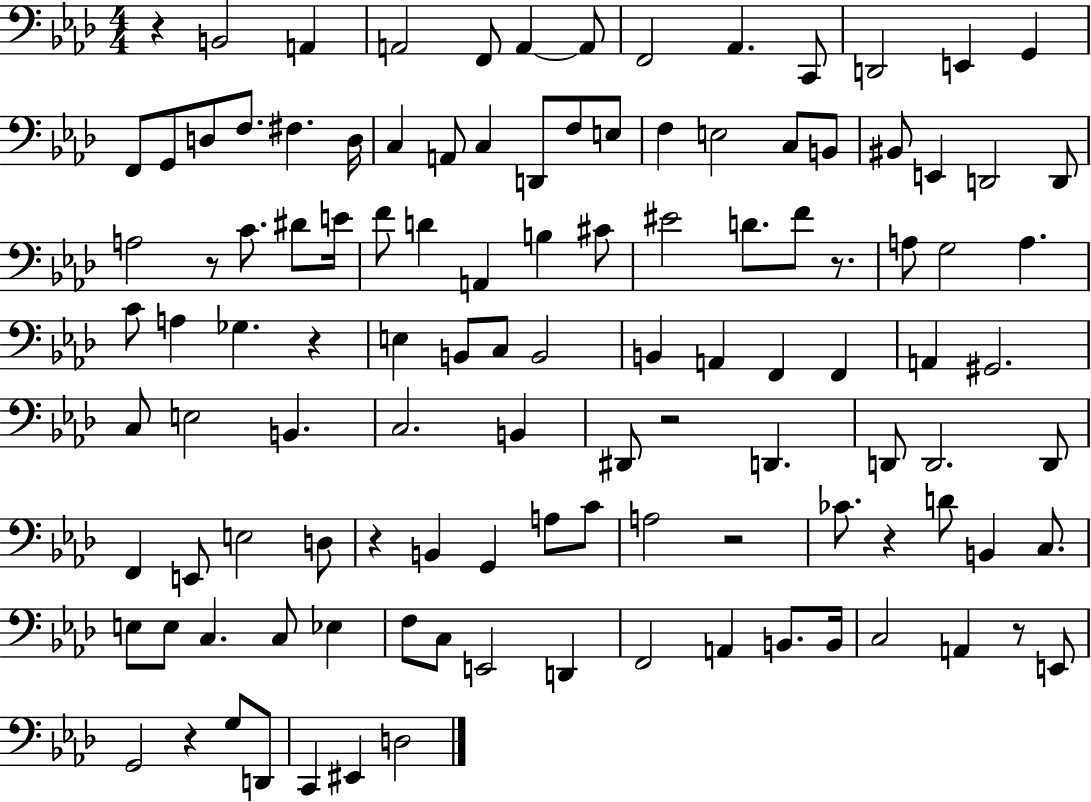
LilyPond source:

{
  \clef bass
  \numericTimeSignature
  \time 4/4
  \key aes \major
  r4 b,2 a,4 | a,2 f,8 a,4~ a,8 | f,2 aes,4. c,8 | d,2 e,4 g,4 | \break f,8 g,8 d8 f8. fis4. d16 | c4 a,8 c4 d,8 f8 e8 | f4 e2 c8 b,8 | bis,8 e,4 d,2 d,8 | \break a2 r8 c'8. dis'8 e'16 | f'8 d'4 a,4 b4 cis'8 | eis'2 d'8. f'8 r8. | a8 g2 a4. | \break c'8 a4 ges4. r4 | e4 b,8 c8 b,2 | b,4 a,4 f,4 f,4 | a,4 gis,2. | \break c8 e2 b,4. | c2. b,4 | dis,8 r2 d,4. | d,8 d,2. d,8 | \break f,4 e,8 e2 d8 | r4 b,4 g,4 a8 c'8 | a2 r2 | ces'8. r4 d'8 b,4 c8. | \break e8 e8 c4. c8 ees4 | f8 c8 e,2 d,4 | f,2 a,4 b,8. b,16 | c2 a,4 r8 e,8 | \break g,2 r4 g8 d,8 | c,4 eis,4 d2 | \bar "|."
}